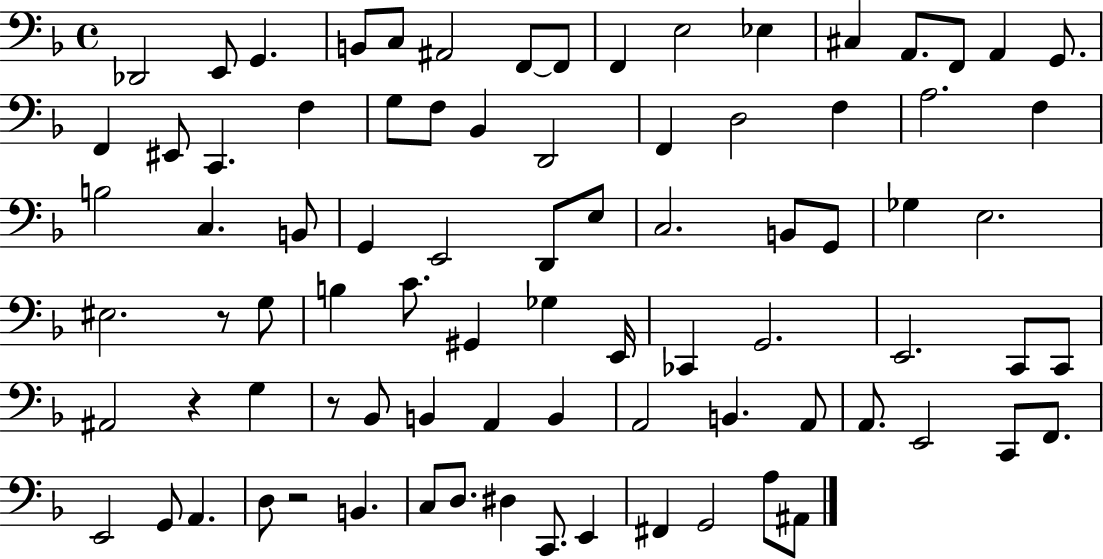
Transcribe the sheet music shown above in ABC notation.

X:1
T:
M:C
L:1/8
K:F clef=bass
_D,,4 E,, G,,3 | =B,, C, ^A,,4 F,,- F,, | F,,2 E,4 _E,2 | ^C,2 A,,3/2 F,, A,,2 G,,3/2 |
F,,2 ^E,, C,,3 F,2 | G, F, B,,2 D,,4 | F,,2 D,4 F,2 | A,6 F,2 |
=B,4 C,3 =B,, | G,,2 E,,4 D,, E, | C,6 =B,, G,, | _G,2 E,6 |
^E,6 z G, | =B,2 C3/2 ^G,,2 _G,2 E,,/2 | _C,,2 G,,6 | E,,6 C,, C,, |
^A,,4 z2 G,2 | z B,, =B,,2 A,,2 =B,,2 | A,,4 =B,,3 A,, | A,,3/2 E,,4 C,, F,,3/2 |
E,,4 G,, A,,3 | D, z4 =B,,3 | C, D,3/2 ^D,2 C,,3/2 E,,2 | ^F,,2 G,,4 A, ^A,, |]